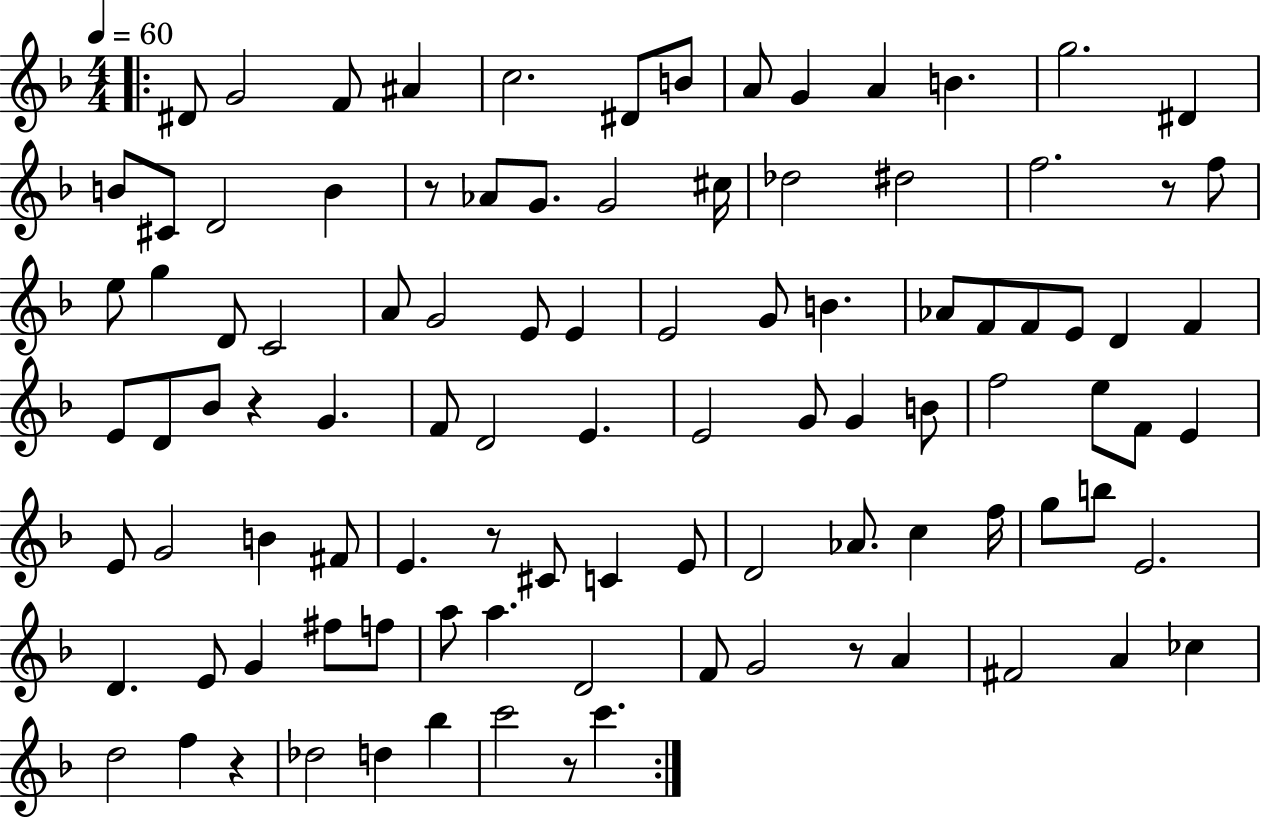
{
  \clef treble
  \numericTimeSignature
  \time 4/4
  \key f \major
  \tempo 4 = 60
  \repeat volta 2 { \bar ".|:" dis'8 g'2 f'8 ais'4 | c''2. dis'8 b'8 | a'8 g'4 a'4 b'4. | g''2. dis'4 | \break b'8 cis'8 d'2 b'4 | r8 aes'8 g'8. g'2 cis''16 | des''2 dis''2 | f''2. r8 f''8 | \break e''8 g''4 d'8 c'2 | a'8 g'2 e'8 e'4 | e'2 g'8 b'4. | aes'8 f'8 f'8 e'8 d'4 f'4 | \break e'8 d'8 bes'8 r4 g'4. | f'8 d'2 e'4. | e'2 g'8 g'4 b'8 | f''2 e''8 f'8 e'4 | \break e'8 g'2 b'4 fis'8 | e'4. r8 cis'8 c'4 e'8 | d'2 aes'8. c''4 f''16 | g''8 b''8 e'2. | \break d'4. e'8 g'4 fis''8 f''8 | a''8 a''4. d'2 | f'8 g'2 r8 a'4 | fis'2 a'4 ces''4 | \break d''2 f''4 r4 | des''2 d''4 bes''4 | c'''2 r8 c'''4. | }
}